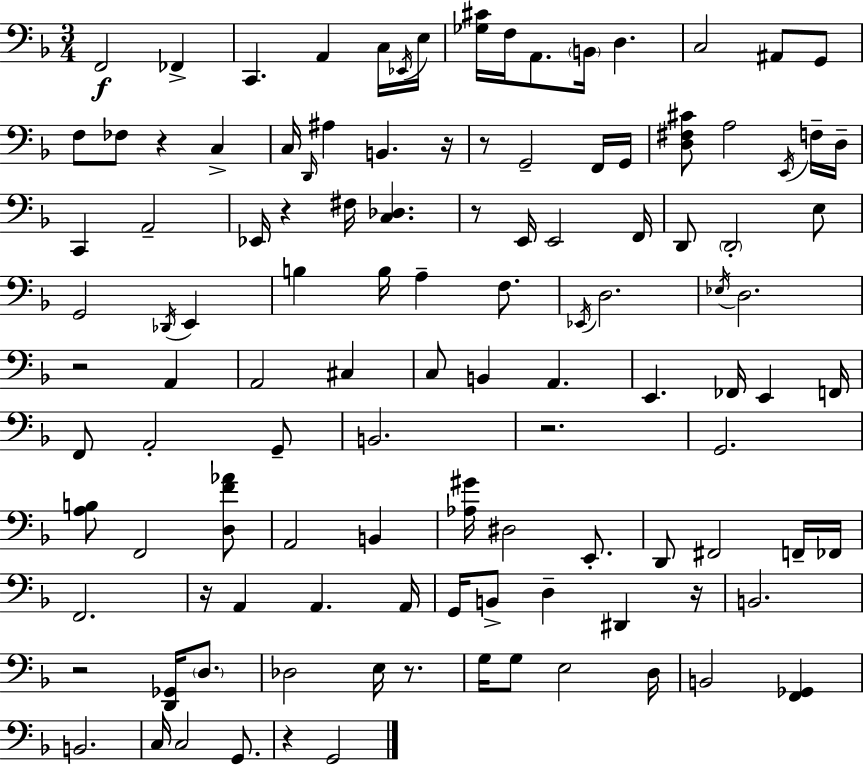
{
  \clef bass
  \numericTimeSignature
  \time 3/4
  \key d \minor
  f,2\f fes,4-> | c,4. a,4 c16 \acciaccatura { ees,16 } e16 | <ges cis'>16 f16 a,8. \parenthesize b,16 d4. | c2 ais,8 g,8 | \break f8 fes8 r4 c4-> | c16 \grace { d,16 } ais4 b,4. r16 | r8 g,2-- f,16 g,16 | <d fis cis'>8 a2 \acciaccatura { e,16 } f16-- d16-- | \break c,4 a,2-- | ees,16 r4 fis16 <c des>4. | r8 e,16 e,2 f,16 | d,8 \parenthesize d,2-. e8 | \break g,2 \acciaccatura { des,16 } e,4 | b4 b16 a4-- f8. | \acciaccatura { ees,16 } d2. | \acciaccatura { ees16 } d2. | \break r2 a,4 | a,2 cis4 | c8 b,4 a,4. | e,4. fes,16 e,4 f,16 | \break f,8 a,2-. g,8-- | b,2. | r2. | g,2. | \break <a b>8 f,2 <d f' aes'>8 | a,2 b,4 | <aes gis'>16 dis2 e,8.-. | d,8 fis,2 f,16-- fes,16 | \break f,2. | r16 a,4 a,4. a,16 | g,16 b,8-> d4-- dis,4 r16 | b,2. | \break r2 <d, ges,>16 \parenthesize d8. | des2 e16 r8. | g16 g8 e2 d16 | b,2 <f, ges,>4 | \break b,2. | c16 c2 g,8. | r4 g,2 | \bar "|."
}